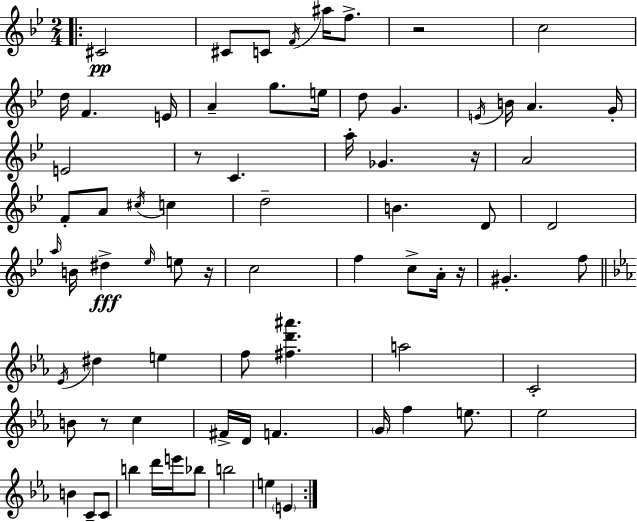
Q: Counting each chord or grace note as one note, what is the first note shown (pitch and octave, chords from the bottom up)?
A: C#4